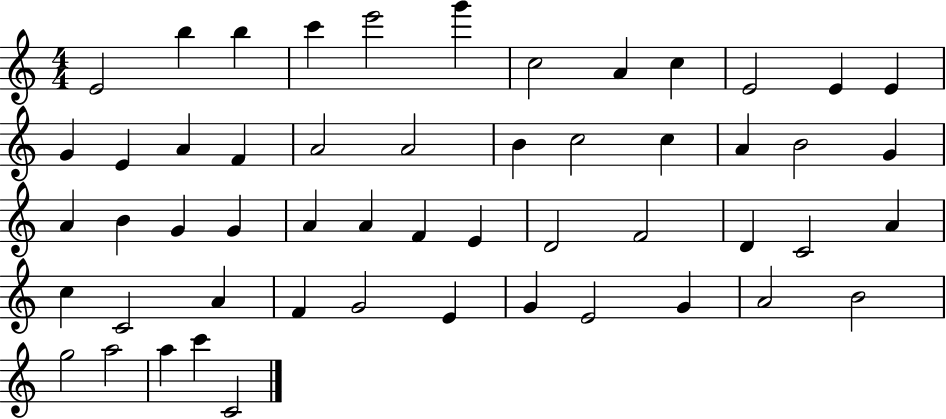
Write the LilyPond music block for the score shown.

{
  \clef treble
  \numericTimeSignature
  \time 4/4
  \key c \major
  e'2 b''4 b''4 | c'''4 e'''2 g'''4 | c''2 a'4 c''4 | e'2 e'4 e'4 | \break g'4 e'4 a'4 f'4 | a'2 a'2 | b'4 c''2 c''4 | a'4 b'2 g'4 | \break a'4 b'4 g'4 g'4 | a'4 a'4 f'4 e'4 | d'2 f'2 | d'4 c'2 a'4 | \break c''4 c'2 a'4 | f'4 g'2 e'4 | g'4 e'2 g'4 | a'2 b'2 | \break g''2 a''2 | a''4 c'''4 c'2 | \bar "|."
}